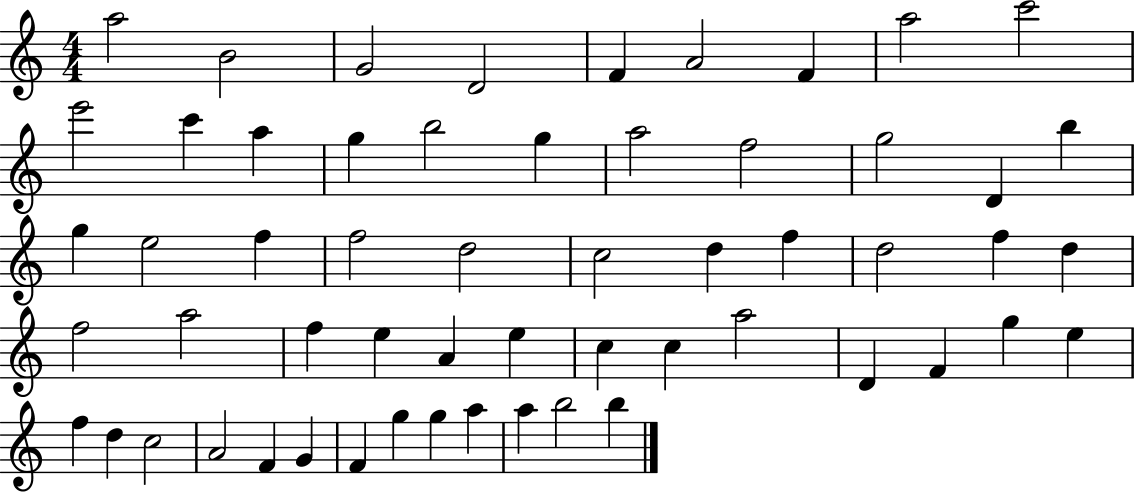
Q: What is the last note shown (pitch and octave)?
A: B5